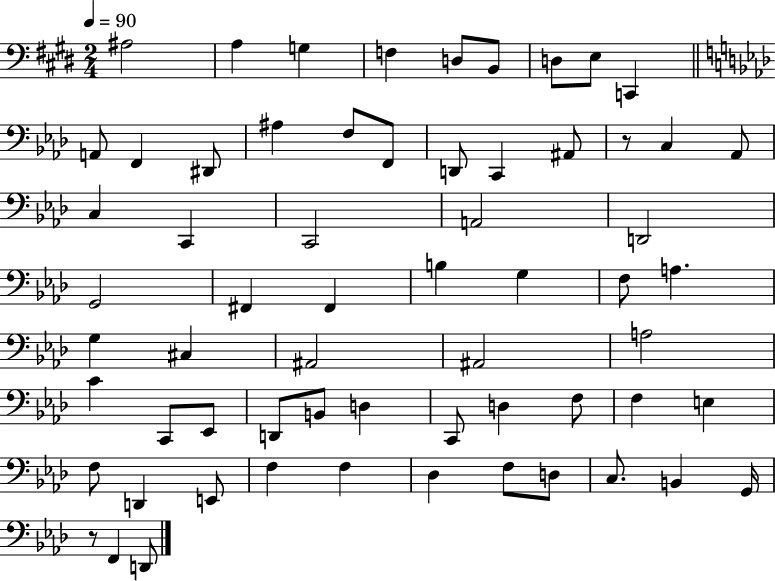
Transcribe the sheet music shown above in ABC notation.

X:1
T:
M:2/4
L:1/8
Q:1/4=90
K:E clef=bass
^A,4 | A,2 =G,2 | =F,2 =D, B,, | =D, E, =C,,2 ||
K:Fm clef=bass
=A,, F,,2 ^D,, | ^A,2 F, F,, | =D,, C,,2 ^A,, | z C,2 A,, |
C,2 C,,2 | C,,4 | =A,,4 | =D,,4 |
G,,4 | ^F,,2 ^F,,2 | =B,2 G,2 | F, =A,3 |
G,2 ^C,2 | ^A,,4 | ^A,,4 | =A,4 |
C2 C,, E,, | =D,, =B,, =D,2 | C,, =D,2 F, | F,2 =E,2 |
F, =D,,2 =E,, | F,2 F,2 | D,2 F, =D, | C,3/2 =B,,2 G,,/2 |
z F,,2 =D,, |]